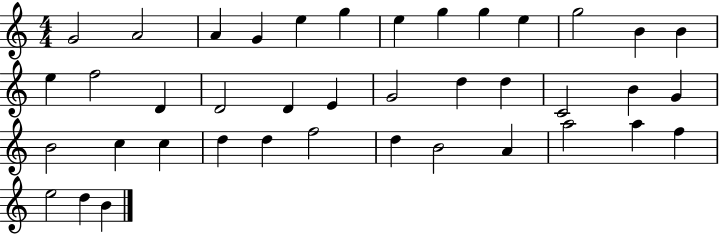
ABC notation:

X:1
T:
M:4/4
L:1/8
K:C
G4 A4 | A2 G2 e2 g2 | e2 g2 g2 e2 | g4 B2 B2 |
e2 f4 D2 | D4 D2 E2 | G4 d2 d2 | C4 B2 G2 |
B4 c2 c2 | d2 d2 f4 | d2 B4 A2 | a4 a2 f2 |
e4 d2 B2 |]